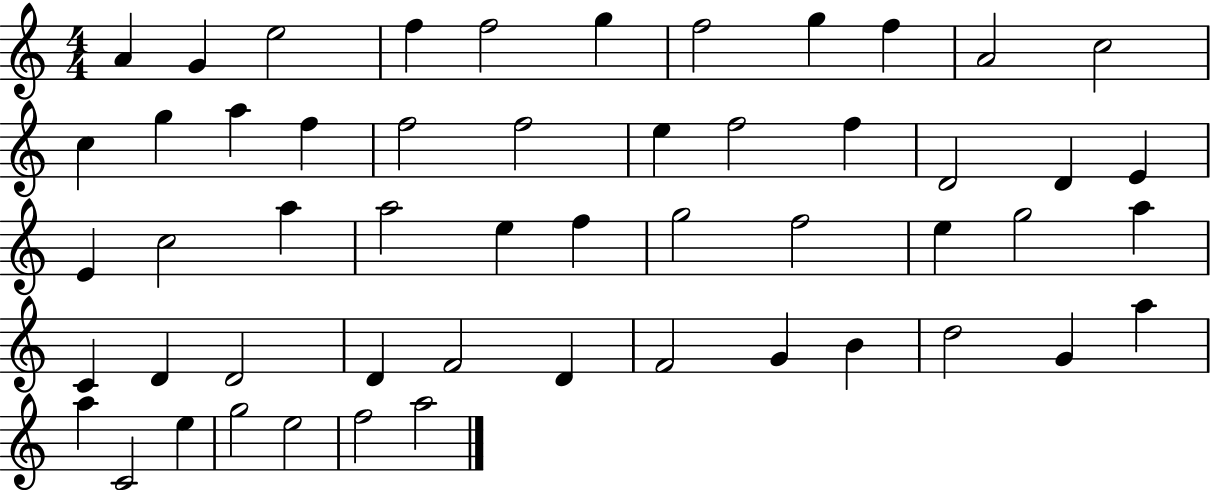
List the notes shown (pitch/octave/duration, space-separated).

A4/q G4/q E5/h F5/q F5/h G5/q F5/h G5/q F5/q A4/h C5/h C5/q G5/q A5/q F5/q F5/h F5/h E5/q F5/h F5/q D4/h D4/q E4/q E4/q C5/h A5/q A5/h E5/q F5/q G5/h F5/h E5/q G5/h A5/q C4/q D4/q D4/h D4/q F4/h D4/q F4/h G4/q B4/q D5/h G4/q A5/q A5/q C4/h E5/q G5/h E5/h F5/h A5/h